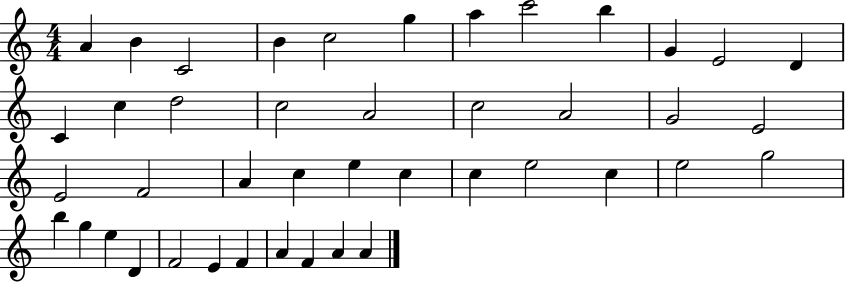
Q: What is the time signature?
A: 4/4